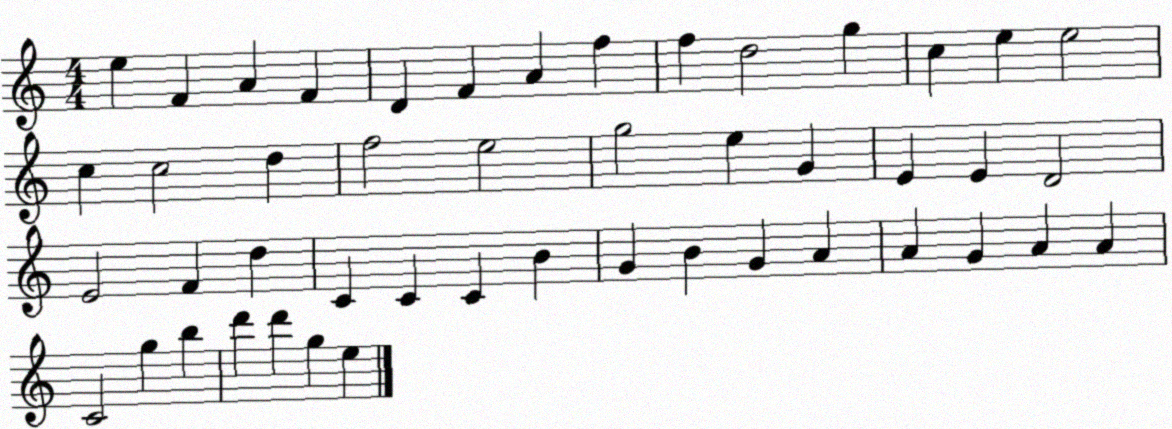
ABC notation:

X:1
T:
M:4/4
L:1/8
K:C
e2 F2 A2 F2 | D2 F2 A2 f2 | f2 d4 g2 | c2 e2 e4 |
c2 c4 d2 | f4 e4 | g4 e2 G2 | E2 E2 D4 |
E4 F2 d2 | C2 C2 C2 B2 | G2 B2 G2 A2 | A2 G2 A2 A2 |
C4 g2 b2 | d'2 d'2 g2 e2 |]